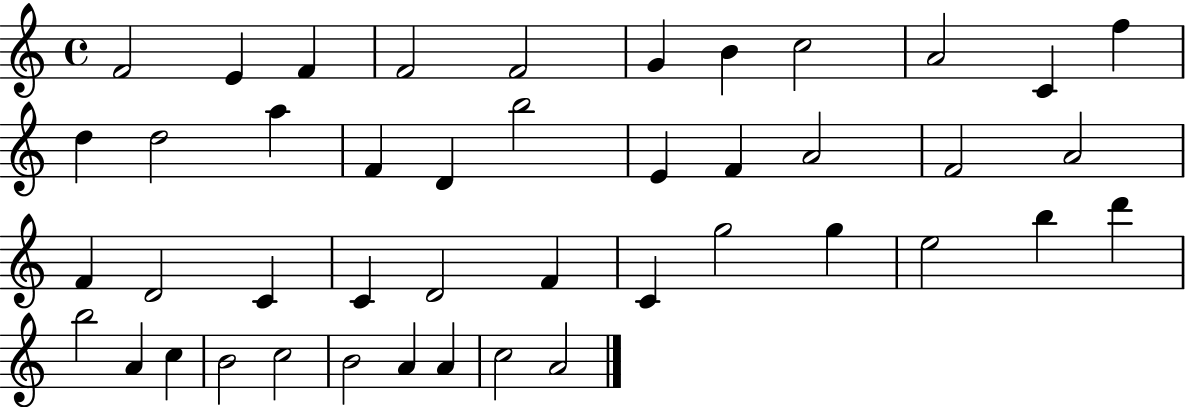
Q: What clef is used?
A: treble